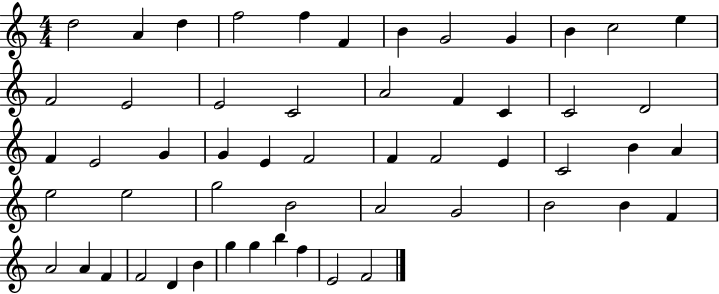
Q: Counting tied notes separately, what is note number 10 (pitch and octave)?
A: B4